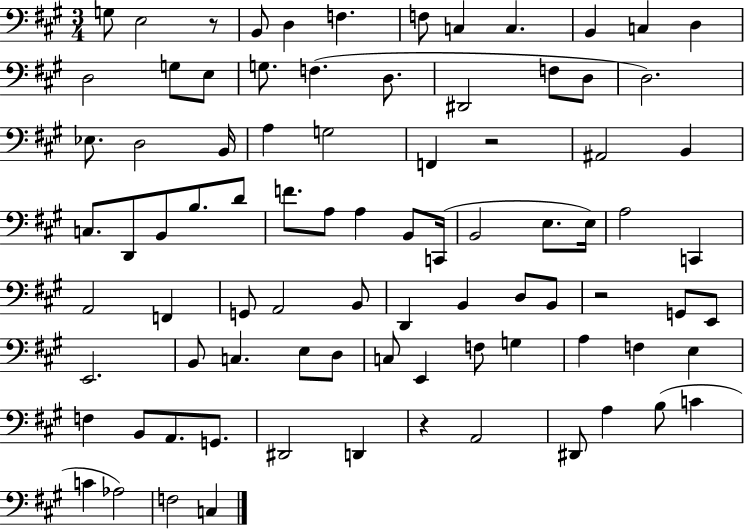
X:1
T:
M:3/4
L:1/8
K:A clef=bass
=G, E,4 z | B,, D,2 =F,3 | =F, =C,2 =C,3 | B,,2 =C,2 D,2 |
D,4 =G, E, | =G,3/2 (=F,3 D,3/2 | ^D,,4 =F, =D, | D,6) |
_E,3/2 D,4 B,,/2 | A,2 =G,4 | =F,,2 z4 | ^A,,4 B,,2 |
=C,3/2 D,, B,, B,3/2 D | =F3/2 A, A,2 B,, (=C,,/2 | B,,4 E,3/2 E,/2) | A,4 =C,,2 |
A,,4 =F,,2 | =G,, A,,4 B,, | D,,2 B,,2 D, B,, | z4 =G,, E,, |
E,,6 | B,, =C,3 E, D, | =C, E,,2 =F, =G,2 | A,2 =F,2 E,2 |
=F,2 B,, A,,3/2 =G,,3/2 | ^D,,4 =D,,2 | z2 A,,4 | ^D,, A,2 (B, =C2 |
=C2 _A,4) | =F,4 =C,2 |]